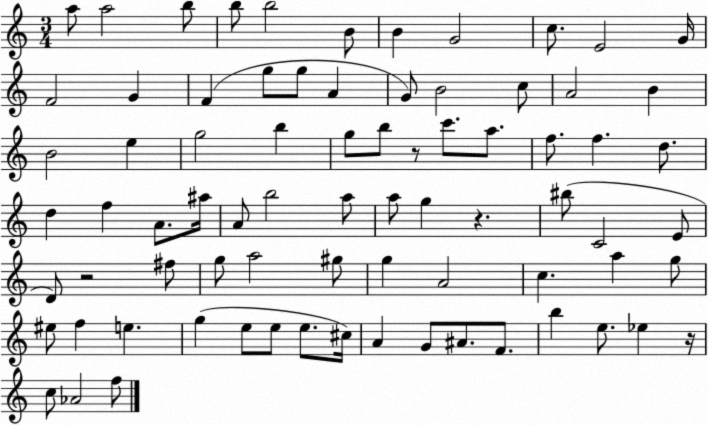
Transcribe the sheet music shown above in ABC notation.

X:1
T:
M:3/4
L:1/8
K:C
a a4 b | b b4 B | B2 G4 | c3/2 E4 G/2 |
F4 G2 | (F2 g g A2 | G) B4 c | A4 B2 |
B4 e2 | g4 b2 | g b z c'3/2 a3/2 | f3/2 f3 d3/2 |
d2 f2 A3/2 ^a/2 | A b4 a | a g2 z3 | (^b C4 E |
D) z4 ^f | g a4 ^g | g2 A4 | c3 a2 g |
^e f2 =e3 | (g2 e e e3/2 ^c/2) | A2 G ^A3/2 F3/2 | b2 e3/2 _e2 z/2 |
c _A4 f |]